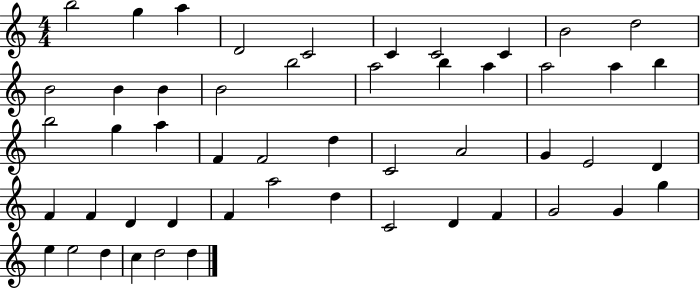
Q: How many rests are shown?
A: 0